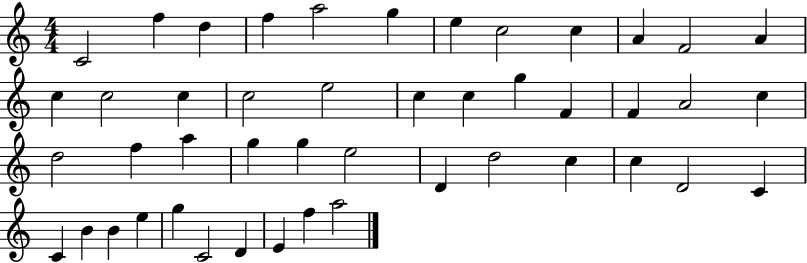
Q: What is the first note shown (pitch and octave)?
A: C4